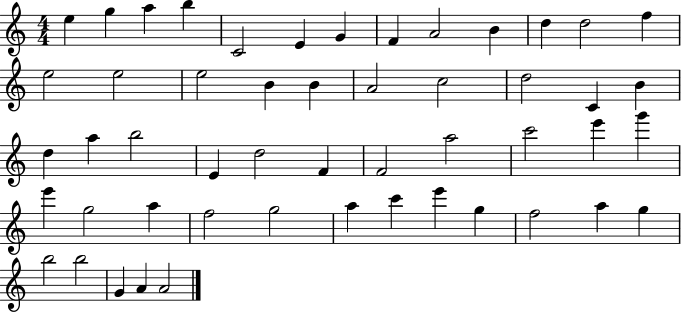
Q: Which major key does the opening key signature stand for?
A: C major